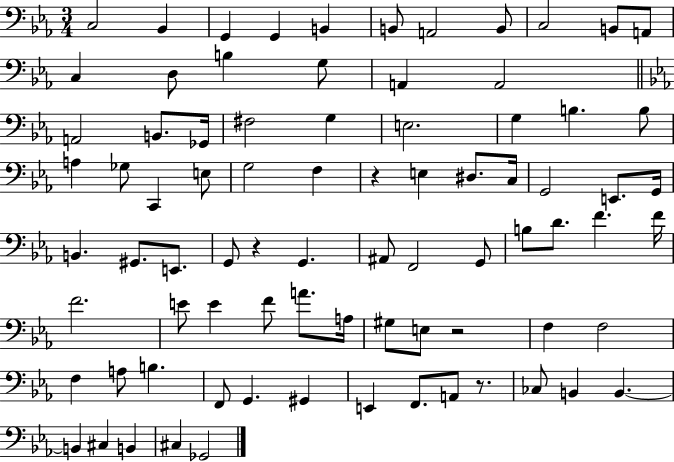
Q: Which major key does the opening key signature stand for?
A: Eb major